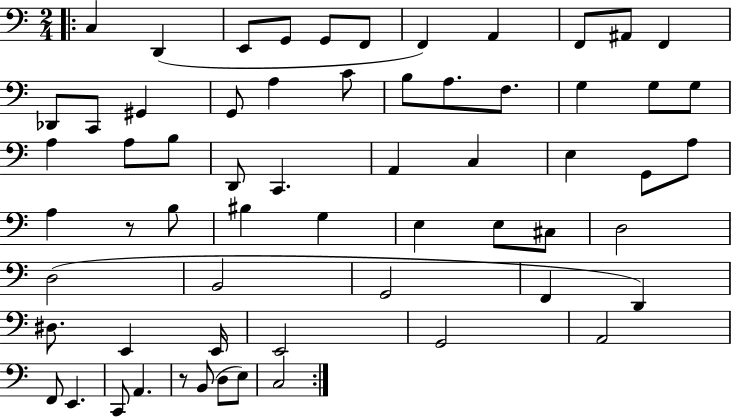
{
  \clef bass
  \numericTimeSignature
  \time 2/4
  \key c \major
  \repeat volta 2 { \bar ".|:" c4 d,4( | e,8 g,8 g,8 f,8 | f,4) a,4 | f,8 ais,8 f,4 | \break des,8 c,8 gis,4 | g,8 a4 c'8 | b8 a8. f8. | g4 g8 g8 | \break a4 a8 b8 | d,8 c,4. | a,4 c4 | e4 g,8 a8 | \break a4 r8 b8 | bis4 g4 | e4 e8 cis8 | d2 | \break d2( | b,2 | g,2 | f,4 d,4) | \break dis8. e,4 e,16 | e,2 | g,2 | a,2 | \break f,8 e,4. | c,8 a,4. | r8 b,8( d8 e8) | c2 | \break }
}